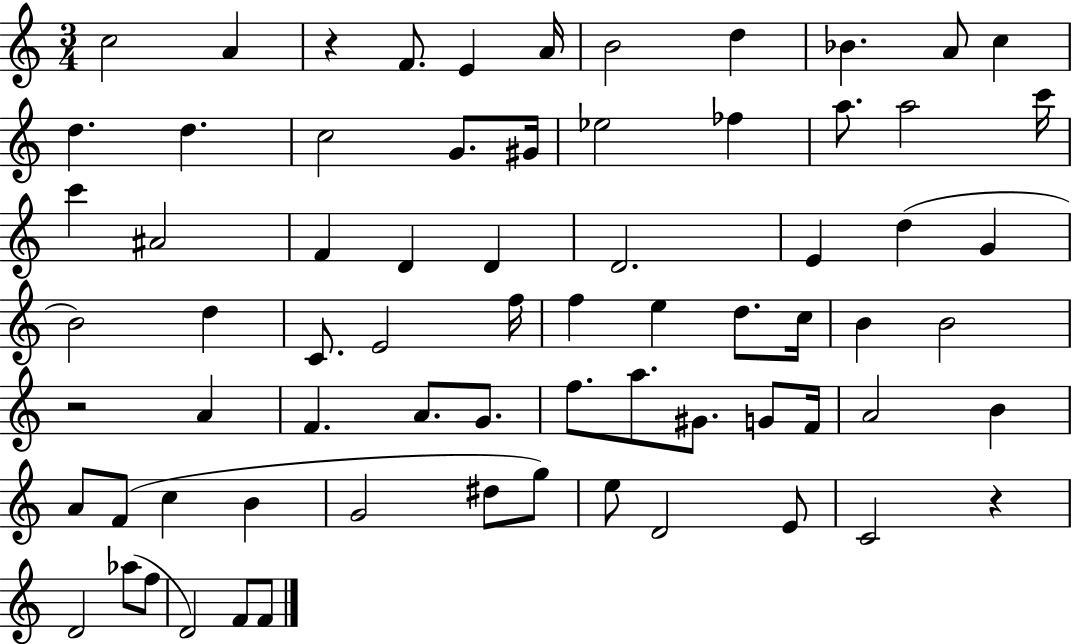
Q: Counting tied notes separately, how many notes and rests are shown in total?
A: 71